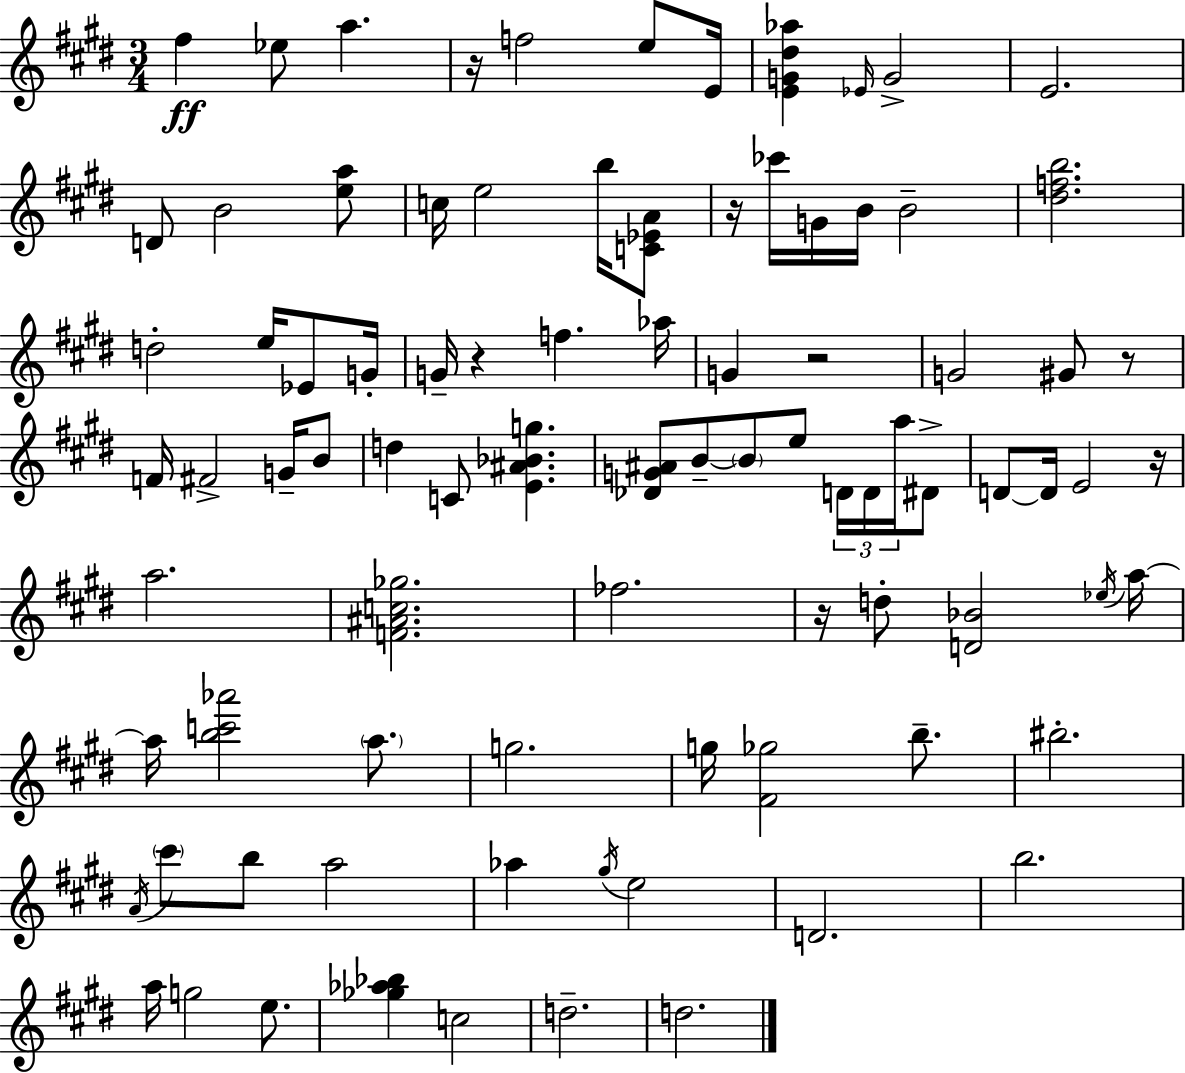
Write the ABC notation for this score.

X:1
T:
M:3/4
L:1/8
K:E
!ff!f2 _e a3 | z/2 =f4 e E/2 | [E=Gd_a]2 {_E/2} !accent!=G4 | E6 |
=D B4 [ea] | =c/2 e4 b/2 [=C_EA] | z/2 _c'/2 =G/2 B/2 !tenuto!B4 | [d=fb]6 |
.=d4 e/2 _E .=G/2 | !tenuto!=G/2 z2 =f3 _a/2 | =G2 z4 | =G4 ^G z |
=F/2 !accent!^F4 !tenuto!=G/2 B | =d2 =C [E^A_B=g]3 | [_D=G^A] !tenuto!B- B e (3=D/2 =D/2 =a/2 !accent!^D | =D- =D/2 E4 z/2 |
a6 | [=F^A=c_g]6 | _f6 | z/2 .=d [=D_B]4 {/_e/2} a/2- |
a/2 [b=c'_a']4 =a3/2 | =g6 | =g/2 [F_g]4 !tenuto!b3/2 | .^b6 |
{/A/2} c' b a4 | _a2 {/g/2} e4 | =D6 | b6 |
a/2 =g4 e3/2 | [_g_a_b]2 =c4 | !tenuto!=d6 | =d6 |]